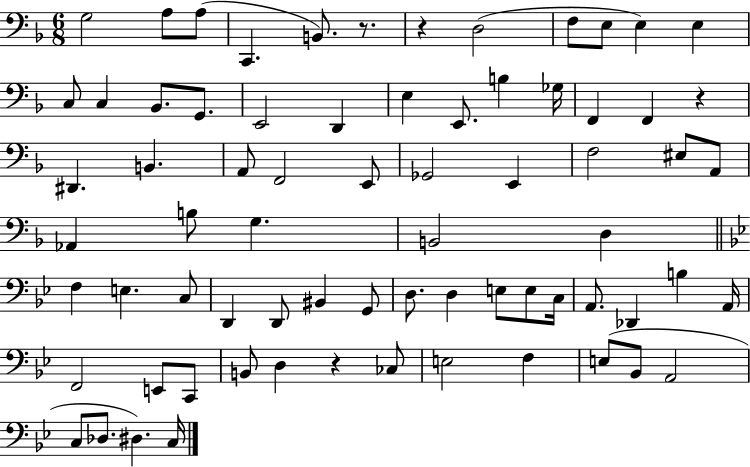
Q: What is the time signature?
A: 6/8